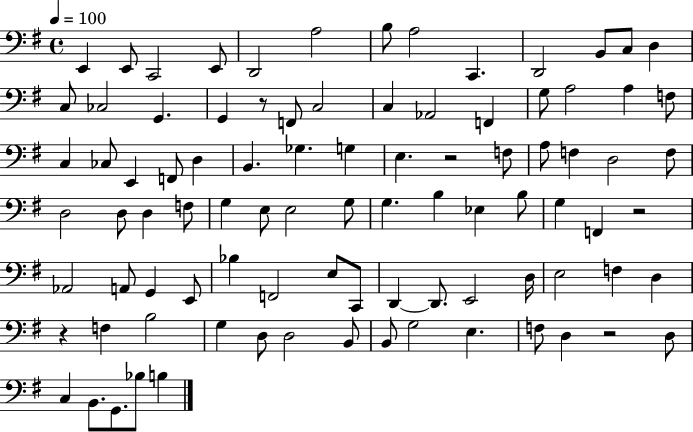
{
  \clef bass
  \time 4/4
  \defaultTimeSignature
  \key g \major
  \tempo 4 = 100
  e,4 e,8 c,2 e,8 | d,2 a2 | b8 a2 c,4. | d,2 b,8 c8 d4 | \break c8 ces2 g,4. | g,4 r8 f,8 c2 | c4 aes,2 f,4 | g8 a2 a4 f8 | \break c4 ces8 e,4 f,8 d4 | b,4. ges4. g4 | e4. r2 f8 | a8 f4 d2 f8 | \break d2 d8 d4 f8 | g4 e8 e2 g8 | g4. b4 ees4 b8 | g4 f,4 r2 | \break aes,2 a,8 g,4 e,8 | bes4 f,2 e8 c,8 | d,4~ d,8. e,2 d16 | e2 f4 d4 | \break r4 f4 b2 | g4 d8 d2 b,8 | b,8 g2 e4. | f8 d4 r2 d8 | \break c4 b,8. g,8. bes8 b4 | \bar "|."
}